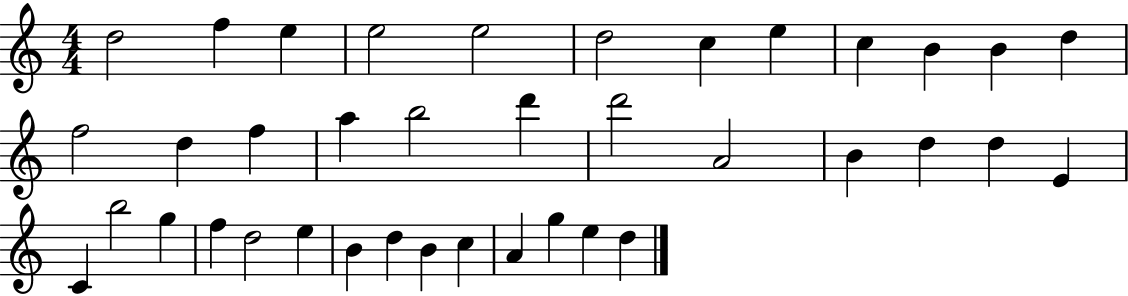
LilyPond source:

{
  \clef treble
  \numericTimeSignature
  \time 4/4
  \key c \major
  d''2 f''4 e''4 | e''2 e''2 | d''2 c''4 e''4 | c''4 b'4 b'4 d''4 | \break f''2 d''4 f''4 | a''4 b''2 d'''4 | d'''2 a'2 | b'4 d''4 d''4 e'4 | \break c'4 b''2 g''4 | f''4 d''2 e''4 | b'4 d''4 b'4 c''4 | a'4 g''4 e''4 d''4 | \break \bar "|."
}